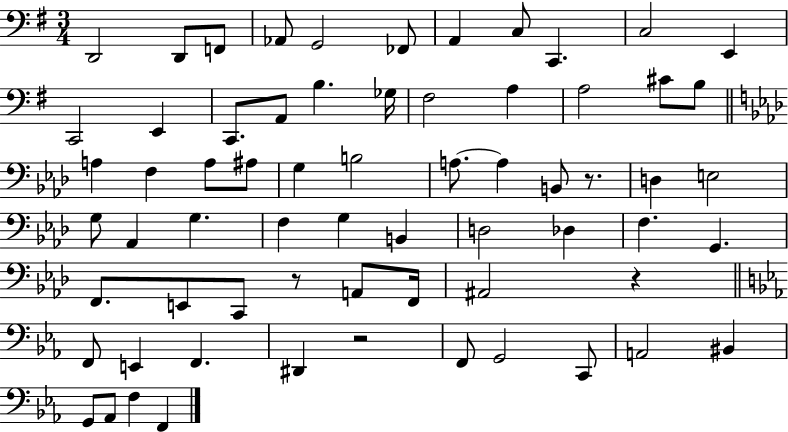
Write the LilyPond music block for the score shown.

{
  \clef bass
  \numericTimeSignature
  \time 3/4
  \key g \major
  d,2 d,8 f,8 | aes,8 g,2 fes,8 | a,4 c8 c,4. | c2 e,4 | \break c,2 e,4 | c,8. a,8 b4. ges16 | fis2 a4 | a2 cis'8 b8 | \break \bar "||" \break \key aes \major a4 f4 a8 ais8 | g4 b2 | a8.~ a4 b,8 r8. | d4 e2 | \break g8 aes,4 g4. | f4 g4 b,4 | d2 des4 | f4. g,4. | \break f,8. e,8 c,8 r8 a,8 f,16 | ais,2 r4 | \bar "||" \break \key c \minor f,8 e,4 f,4. | dis,4 r2 | f,8 g,2 c,8 | a,2 bis,4 | \break g,8 aes,8 f4 f,4 | \bar "|."
}